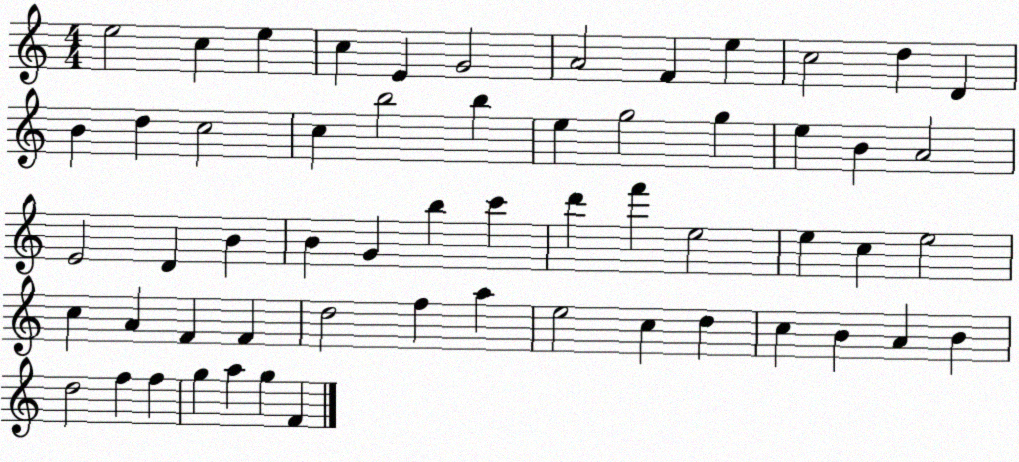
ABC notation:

X:1
T:
M:4/4
L:1/8
K:C
e4 c2 e2 | c2 E2 G4 | A4 F2 e2 | c4 d2 D2 |
B2 d2 c4 | c2 b4 b2 | e2 g4 g2 | e2 B2 A4 |
E4 D2 B2 | B2 G2 b2 c'2 | d'2 f'2 e4 | e2 c2 e4 |
c2 A2 F2 F2 | d4 f2 a2 | e4 c2 d2 | c2 B2 A2 B2 |
d4 f2 f2 | g2 a2 g2 F2 |]